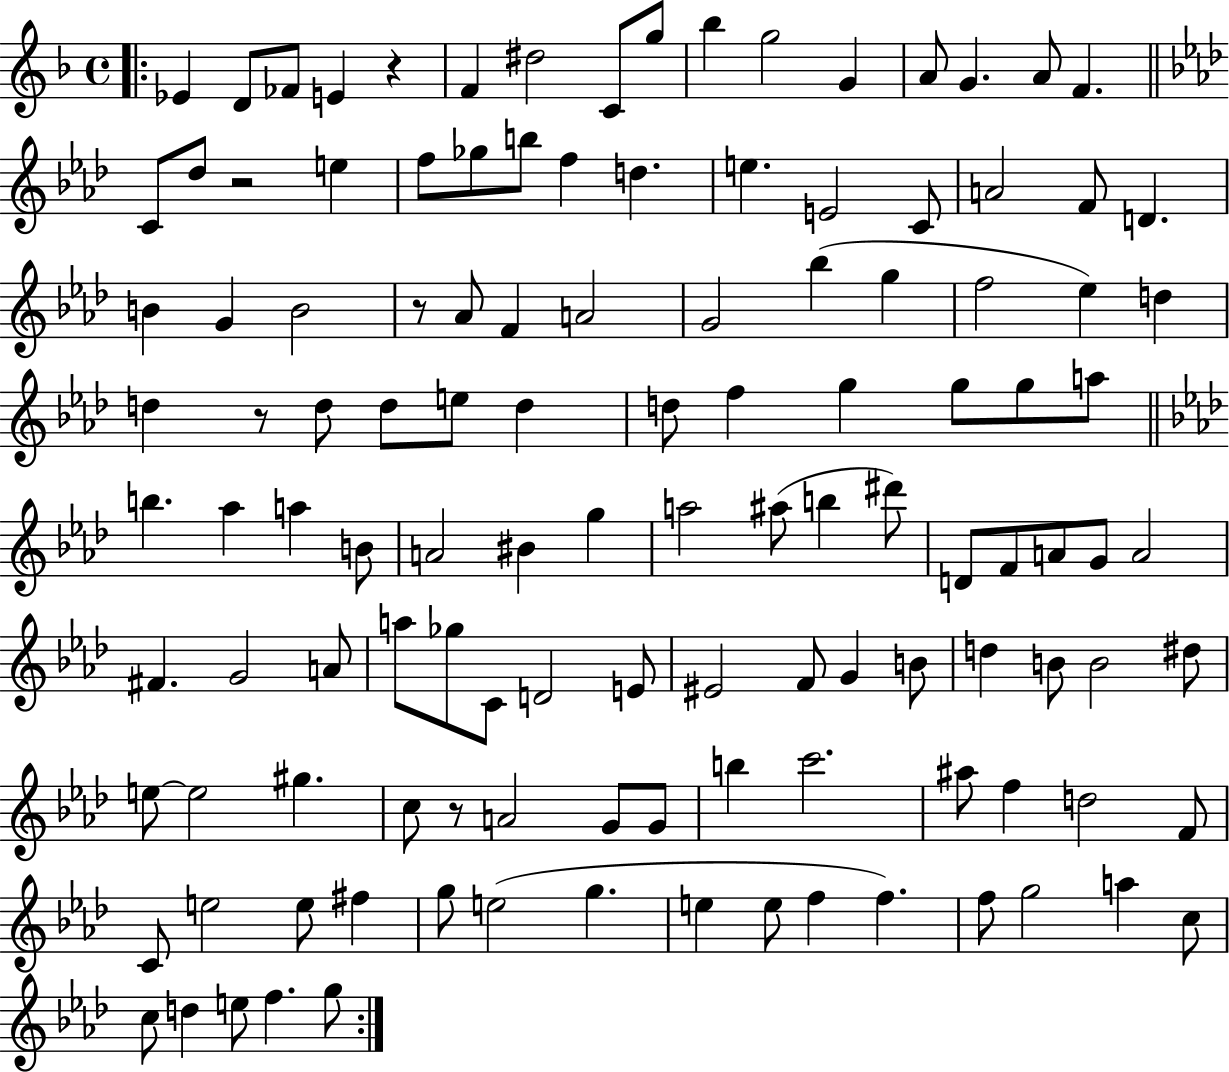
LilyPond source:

{
  \clef treble
  \time 4/4
  \defaultTimeSignature
  \key f \major
  \repeat volta 2 { \bar ".|:" ees'4 d'8 fes'8 e'4 r4 | f'4 dis''2 c'8 g''8 | bes''4 g''2 g'4 | a'8 g'4. a'8 f'4. | \break \bar "||" \break \key f \minor c'8 des''8 r2 e''4 | f''8 ges''8 b''8 f''4 d''4. | e''4. e'2 c'8 | a'2 f'8 d'4. | \break b'4 g'4 b'2 | r8 aes'8 f'4 a'2 | g'2 bes''4( g''4 | f''2 ees''4) d''4 | \break d''4 r8 d''8 d''8 e''8 d''4 | d''8 f''4 g''4 g''8 g''8 a''8 | \bar "||" \break \key f \minor b''4. aes''4 a''4 b'8 | a'2 bis'4 g''4 | a''2 ais''8( b''4 dis'''8) | d'8 f'8 a'8 g'8 a'2 | \break fis'4. g'2 a'8 | a''8 ges''8 c'8 d'2 e'8 | eis'2 f'8 g'4 b'8 | d''4 b'8 b'2 dis''8 | \break e''8~ e''2 gis''4. | c''8 r8 a'2 g'8 g'8 | b''4 c'''2. | ais''8 f''4 d''2 f'8 | \break c'8 e''2 e''8 fis''4 | g''8 e''2( g''4. | e''4 e''8 f''4 f''4.) | f''8 g''2 a''4 c''8 | \break c''8 d''4 e''8 f''4. g''8 | }
}